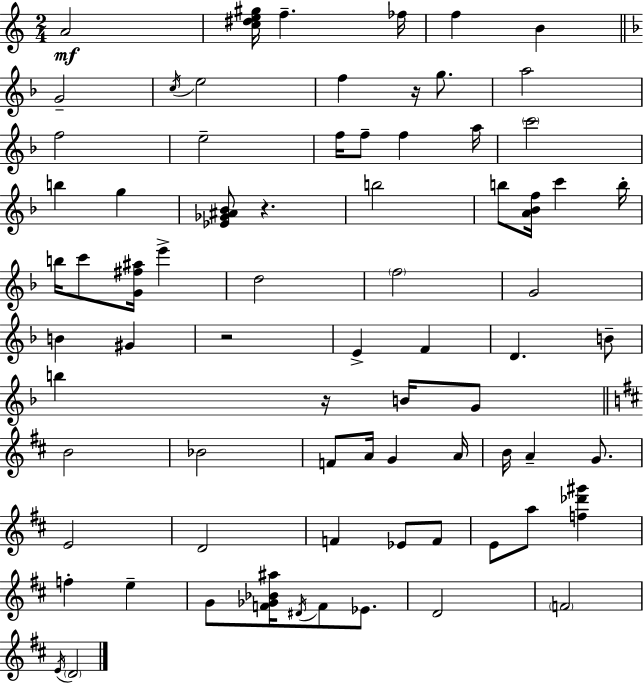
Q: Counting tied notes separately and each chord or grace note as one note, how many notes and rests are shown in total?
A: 75